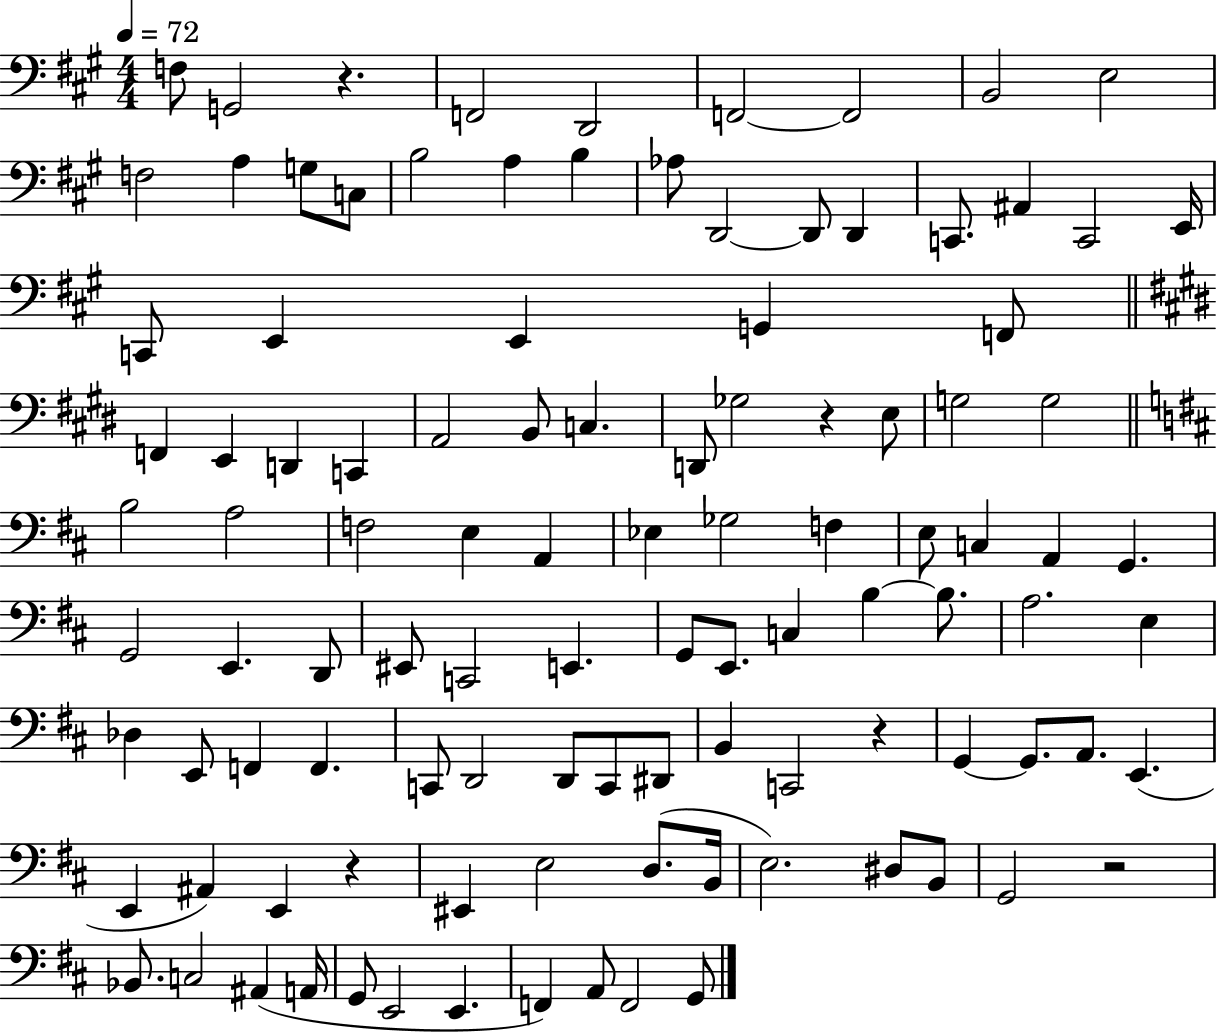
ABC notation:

X:1
T:
M:4/4
L:1/8
Q:1/4=72
K:A clef=bass
=F, =G,,4 z3 | =F,,4 D,,4 | =F,,4- =F,,4 | B,,4 E,4 |
=F,4 A,2 =G, =C, | B,4 A,2 B,2 | _A, D,,4- D,, D,,2 | =C,,3/2 ^A,,2 =C,,4 E,,/2 |
=C,, E,,2 E,,2 =G,,2 =F,, ||
K:E clef=bass
=F,,2 E,,2 =D,,2 =C,,2 | A,,4 B,, =C,3 | =D,, _G,4 z2 E, | =G,4 =G,4 ||
K:Bm clef=bass
B,4 A,4 | =F,4 E,2 A,,2 | _E,2 _G,4 =F,2 | E, =C,2 A,,2 G,,3 |
G,,4 E,,3 D,, | ^E,, =C,,4 =E,,3 | G,, E,,3/2 =C,2 B,2- B,3/2 | A,6 E,2 |
_D,2 E,, =F,,2 =F,,3 | =C,, D,,4 D,, =C,, ^D,, | B,,2 =C,,4 z2 | G,,2- G,,3/2 A,,3/2 (E,,3 |
E,,2 ^A,,2) E,,2 z2 | ^E,,2 =E,4 (D,3/2 B,,/2 | E,6) ^D, B,, | G,,4 z4 |
_B,,3/2 =C,4 (^A,,2 =A,,/2 | G,, E,,4 E,,3 | =F,,2) A,, =F,,4 G,, |]